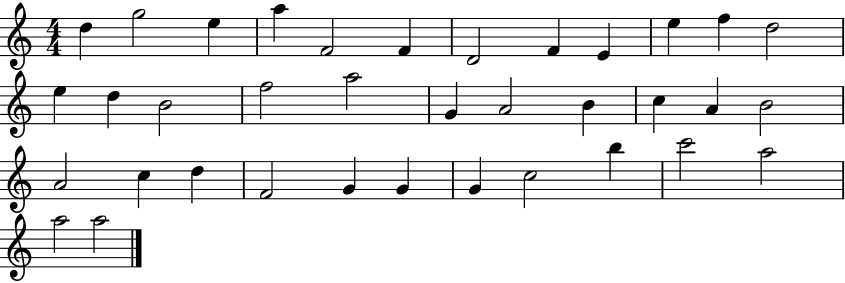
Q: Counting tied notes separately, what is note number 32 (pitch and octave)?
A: B5